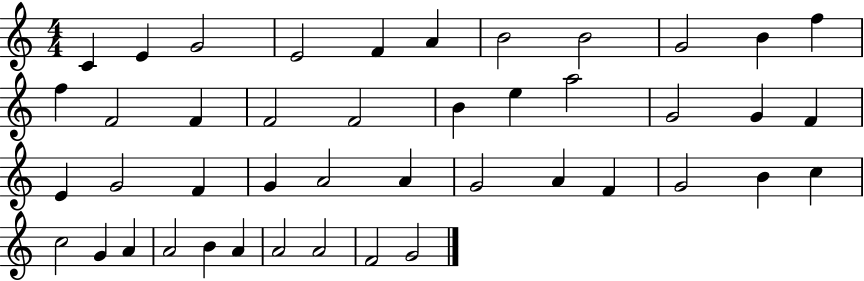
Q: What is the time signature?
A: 4/4